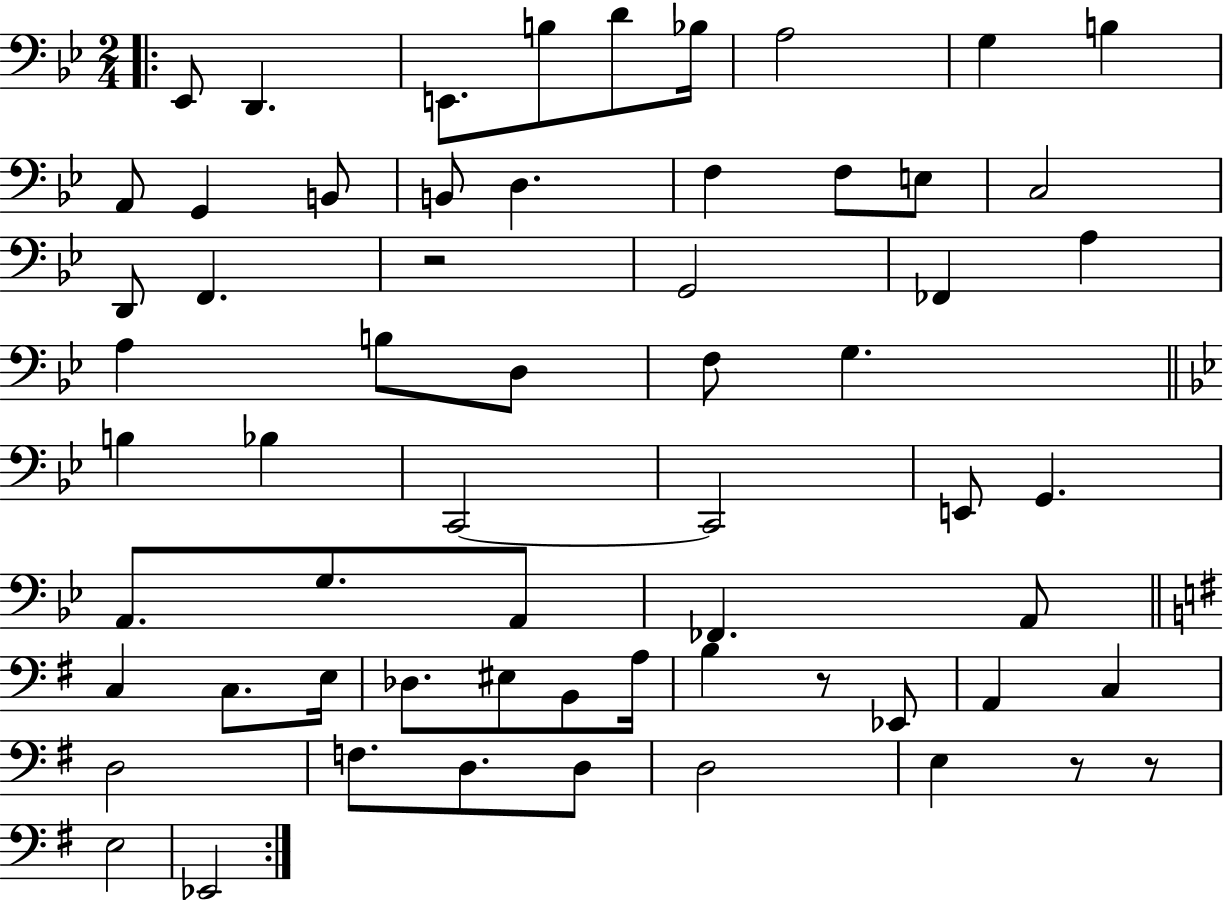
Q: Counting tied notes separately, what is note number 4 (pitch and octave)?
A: B3